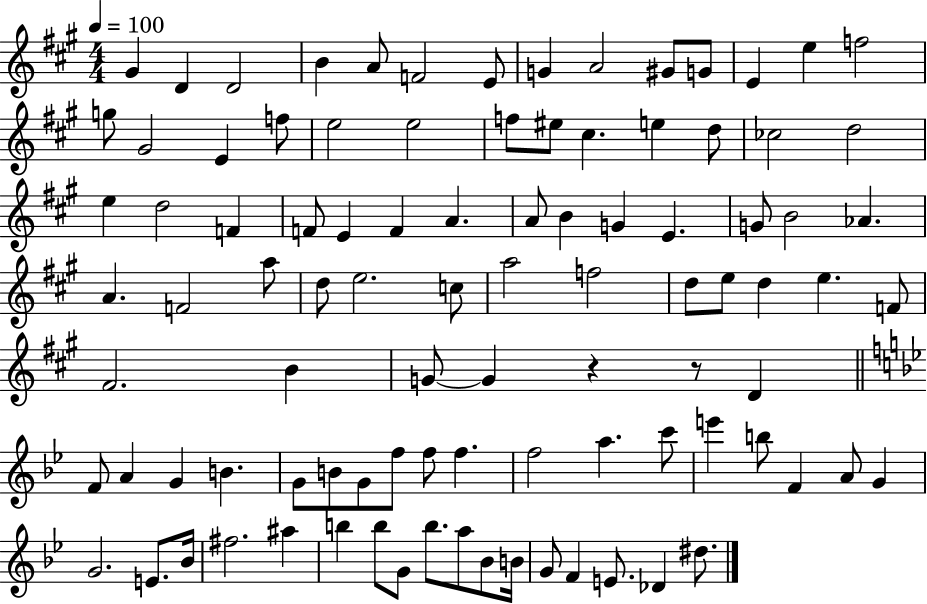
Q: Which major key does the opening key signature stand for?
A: A major